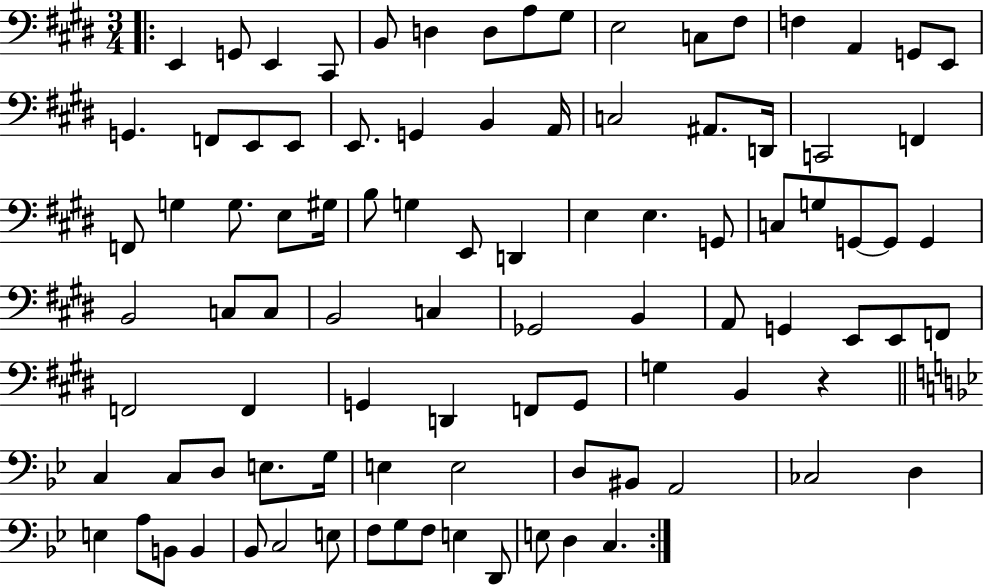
X:1
T:
M:3/4
L:1/8
K:E clef=bass
|: E,,2 =G,, E,,2 C,, | B,, =D,2 =D, A, G, | E,4 =C, F, | =F,2 A,,2 =G,, E,, |
=G,,3 =F,, E,, E,, | E,,3/2 =G,,2 B,,2 A,,/2 | =C,4 ^A,,3/2 =D,,/2 | =C,,4 =F,,2 |
=F,, =G,2 =G,3/2 E, ^G,/2 | B, =G,2 E,, =D,,2 | E,2 E,3 =G,, | =C, =G, =G,,- =G,, =G,,2 |
B,,4 =C, =C, | B,,4 =C,2 | _G,,4 B,,2 | A,, =G,,2 E,, E,, =F,, |
=F,,4 =F,,2 | =G,,2 =D,,2 =F,, =G,, | =G,2 B,,2 z2 ||
K:Gm clef=bass
C,2 C, D, =E,3/2 G,/2 | =E,2 =E,4 | D, ^B,, A,,4 | _C,4 D,2 |
=E,2 A, =B,, =B,,2 | B,, C,4 =E, | F, G, F, =E,2 D,, | =E, D,2 C,3 :|